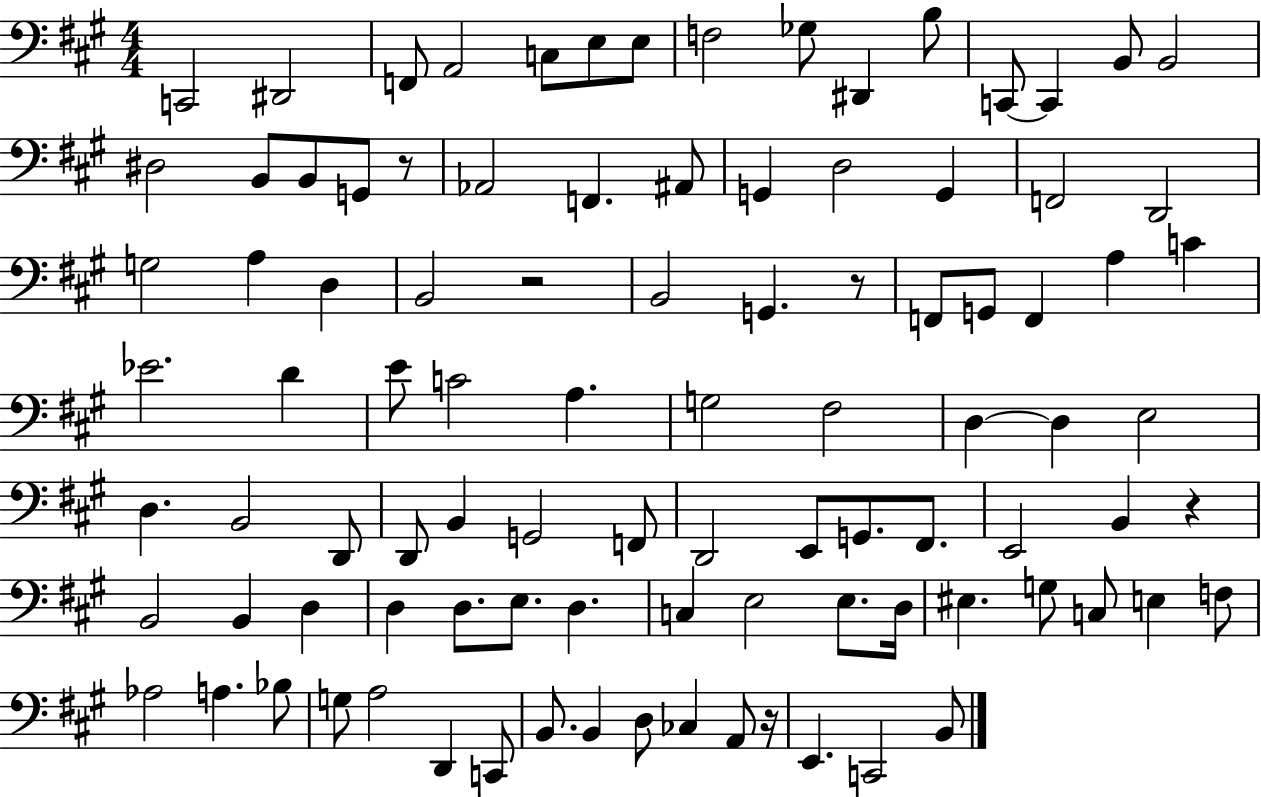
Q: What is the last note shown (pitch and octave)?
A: B2